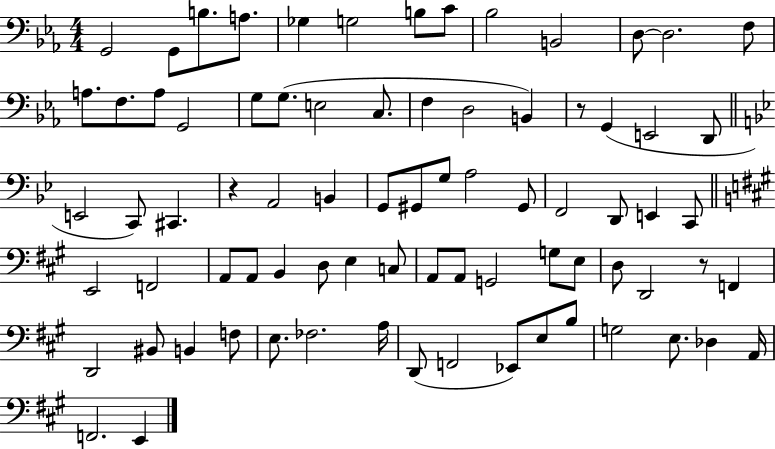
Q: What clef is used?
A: bass